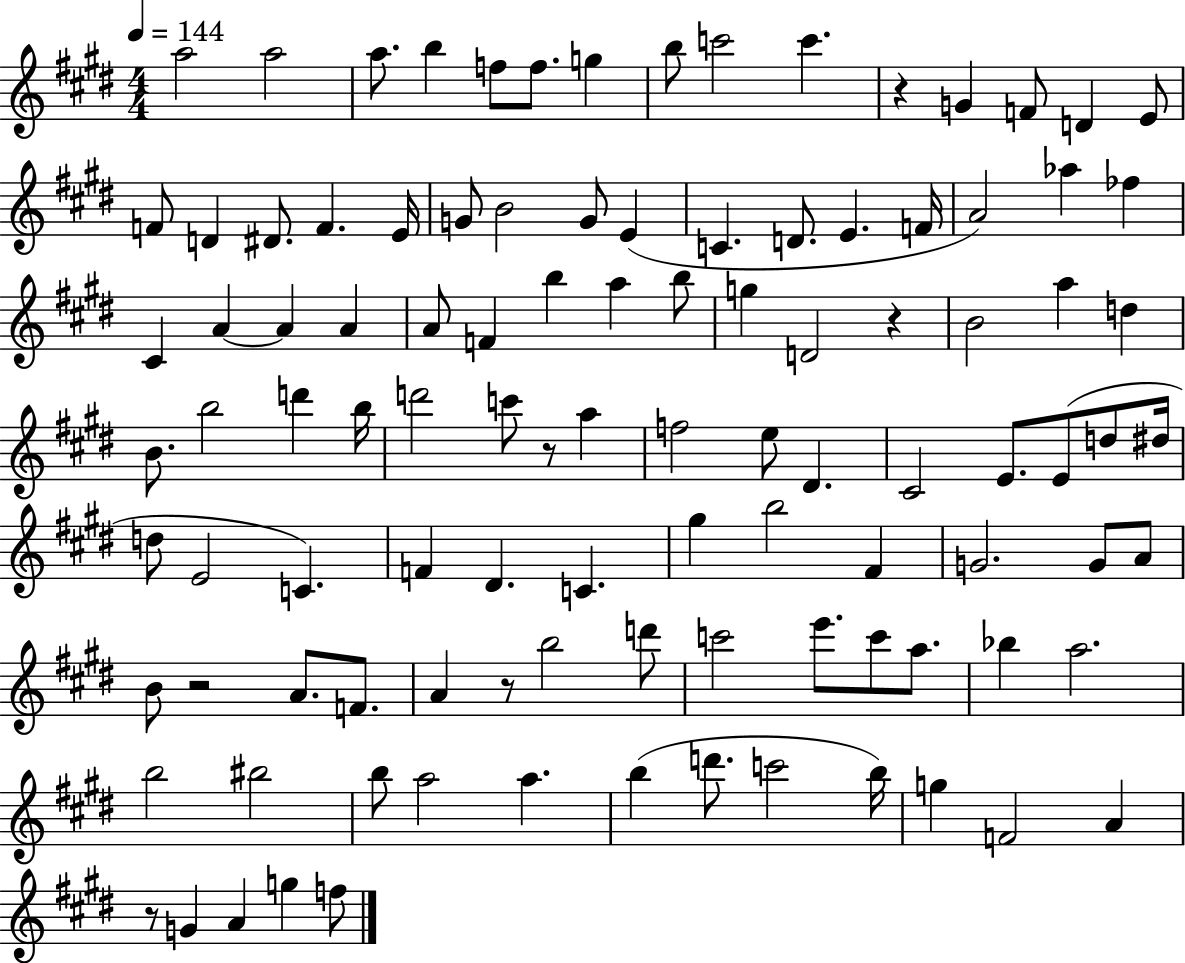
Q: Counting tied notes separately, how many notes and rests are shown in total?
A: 105